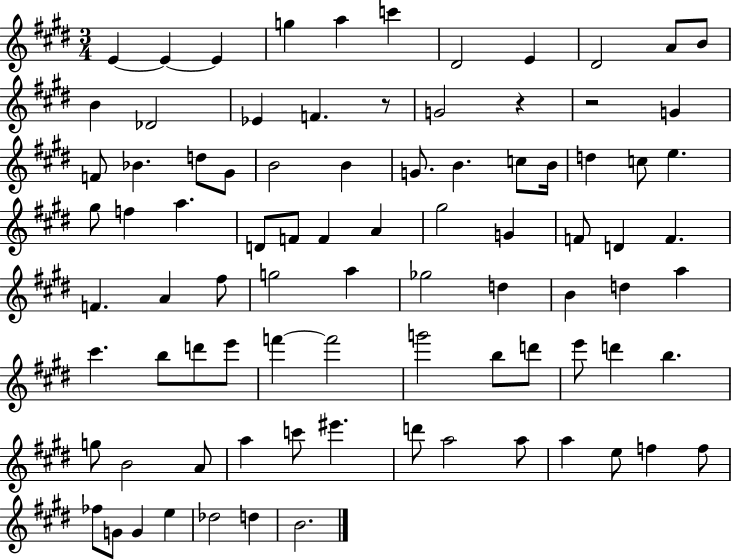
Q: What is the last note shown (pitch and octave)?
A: B4